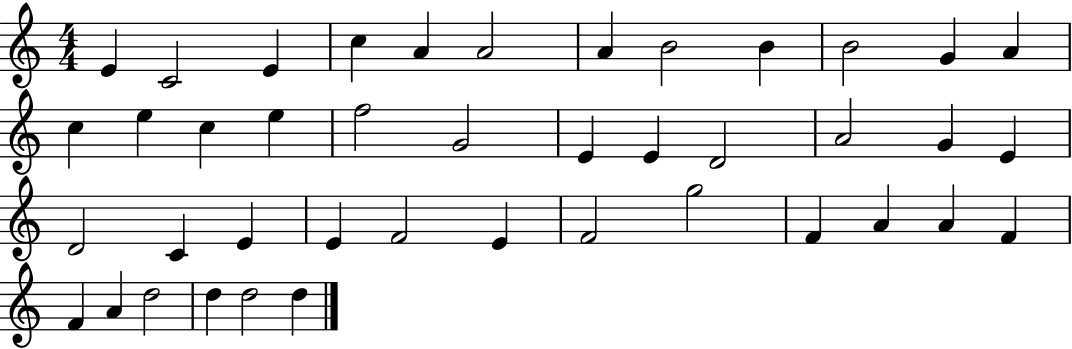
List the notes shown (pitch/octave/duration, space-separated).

E4/q C4/h E4/q C5/q A4/q A4/h A4/q B4/h B4/q B4/h G4/q A4/q C5/q E5/q C5/q E5/q F5/h G4/h E4/q E4/q D4/h A4/h G4/q E4/q D4/h C4/q E4/q E4/q F4/h E4/q F4/h G5/h F4/q A4/q A4/q F4/q F4/q A4/q D5/h D5/q D5/h D5/q